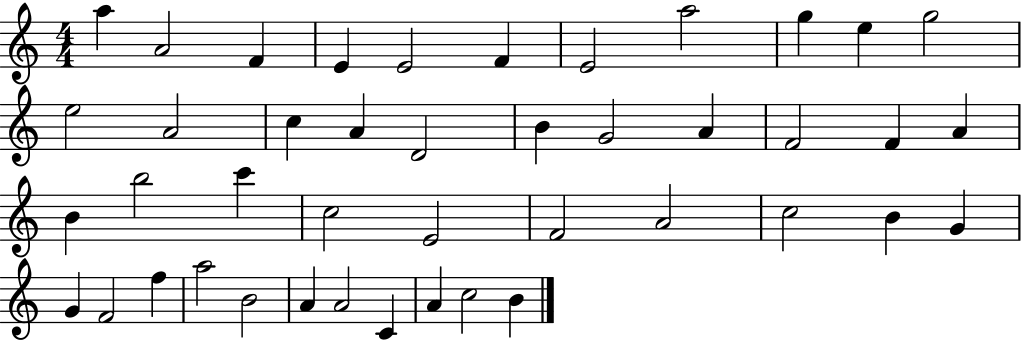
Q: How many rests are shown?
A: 0